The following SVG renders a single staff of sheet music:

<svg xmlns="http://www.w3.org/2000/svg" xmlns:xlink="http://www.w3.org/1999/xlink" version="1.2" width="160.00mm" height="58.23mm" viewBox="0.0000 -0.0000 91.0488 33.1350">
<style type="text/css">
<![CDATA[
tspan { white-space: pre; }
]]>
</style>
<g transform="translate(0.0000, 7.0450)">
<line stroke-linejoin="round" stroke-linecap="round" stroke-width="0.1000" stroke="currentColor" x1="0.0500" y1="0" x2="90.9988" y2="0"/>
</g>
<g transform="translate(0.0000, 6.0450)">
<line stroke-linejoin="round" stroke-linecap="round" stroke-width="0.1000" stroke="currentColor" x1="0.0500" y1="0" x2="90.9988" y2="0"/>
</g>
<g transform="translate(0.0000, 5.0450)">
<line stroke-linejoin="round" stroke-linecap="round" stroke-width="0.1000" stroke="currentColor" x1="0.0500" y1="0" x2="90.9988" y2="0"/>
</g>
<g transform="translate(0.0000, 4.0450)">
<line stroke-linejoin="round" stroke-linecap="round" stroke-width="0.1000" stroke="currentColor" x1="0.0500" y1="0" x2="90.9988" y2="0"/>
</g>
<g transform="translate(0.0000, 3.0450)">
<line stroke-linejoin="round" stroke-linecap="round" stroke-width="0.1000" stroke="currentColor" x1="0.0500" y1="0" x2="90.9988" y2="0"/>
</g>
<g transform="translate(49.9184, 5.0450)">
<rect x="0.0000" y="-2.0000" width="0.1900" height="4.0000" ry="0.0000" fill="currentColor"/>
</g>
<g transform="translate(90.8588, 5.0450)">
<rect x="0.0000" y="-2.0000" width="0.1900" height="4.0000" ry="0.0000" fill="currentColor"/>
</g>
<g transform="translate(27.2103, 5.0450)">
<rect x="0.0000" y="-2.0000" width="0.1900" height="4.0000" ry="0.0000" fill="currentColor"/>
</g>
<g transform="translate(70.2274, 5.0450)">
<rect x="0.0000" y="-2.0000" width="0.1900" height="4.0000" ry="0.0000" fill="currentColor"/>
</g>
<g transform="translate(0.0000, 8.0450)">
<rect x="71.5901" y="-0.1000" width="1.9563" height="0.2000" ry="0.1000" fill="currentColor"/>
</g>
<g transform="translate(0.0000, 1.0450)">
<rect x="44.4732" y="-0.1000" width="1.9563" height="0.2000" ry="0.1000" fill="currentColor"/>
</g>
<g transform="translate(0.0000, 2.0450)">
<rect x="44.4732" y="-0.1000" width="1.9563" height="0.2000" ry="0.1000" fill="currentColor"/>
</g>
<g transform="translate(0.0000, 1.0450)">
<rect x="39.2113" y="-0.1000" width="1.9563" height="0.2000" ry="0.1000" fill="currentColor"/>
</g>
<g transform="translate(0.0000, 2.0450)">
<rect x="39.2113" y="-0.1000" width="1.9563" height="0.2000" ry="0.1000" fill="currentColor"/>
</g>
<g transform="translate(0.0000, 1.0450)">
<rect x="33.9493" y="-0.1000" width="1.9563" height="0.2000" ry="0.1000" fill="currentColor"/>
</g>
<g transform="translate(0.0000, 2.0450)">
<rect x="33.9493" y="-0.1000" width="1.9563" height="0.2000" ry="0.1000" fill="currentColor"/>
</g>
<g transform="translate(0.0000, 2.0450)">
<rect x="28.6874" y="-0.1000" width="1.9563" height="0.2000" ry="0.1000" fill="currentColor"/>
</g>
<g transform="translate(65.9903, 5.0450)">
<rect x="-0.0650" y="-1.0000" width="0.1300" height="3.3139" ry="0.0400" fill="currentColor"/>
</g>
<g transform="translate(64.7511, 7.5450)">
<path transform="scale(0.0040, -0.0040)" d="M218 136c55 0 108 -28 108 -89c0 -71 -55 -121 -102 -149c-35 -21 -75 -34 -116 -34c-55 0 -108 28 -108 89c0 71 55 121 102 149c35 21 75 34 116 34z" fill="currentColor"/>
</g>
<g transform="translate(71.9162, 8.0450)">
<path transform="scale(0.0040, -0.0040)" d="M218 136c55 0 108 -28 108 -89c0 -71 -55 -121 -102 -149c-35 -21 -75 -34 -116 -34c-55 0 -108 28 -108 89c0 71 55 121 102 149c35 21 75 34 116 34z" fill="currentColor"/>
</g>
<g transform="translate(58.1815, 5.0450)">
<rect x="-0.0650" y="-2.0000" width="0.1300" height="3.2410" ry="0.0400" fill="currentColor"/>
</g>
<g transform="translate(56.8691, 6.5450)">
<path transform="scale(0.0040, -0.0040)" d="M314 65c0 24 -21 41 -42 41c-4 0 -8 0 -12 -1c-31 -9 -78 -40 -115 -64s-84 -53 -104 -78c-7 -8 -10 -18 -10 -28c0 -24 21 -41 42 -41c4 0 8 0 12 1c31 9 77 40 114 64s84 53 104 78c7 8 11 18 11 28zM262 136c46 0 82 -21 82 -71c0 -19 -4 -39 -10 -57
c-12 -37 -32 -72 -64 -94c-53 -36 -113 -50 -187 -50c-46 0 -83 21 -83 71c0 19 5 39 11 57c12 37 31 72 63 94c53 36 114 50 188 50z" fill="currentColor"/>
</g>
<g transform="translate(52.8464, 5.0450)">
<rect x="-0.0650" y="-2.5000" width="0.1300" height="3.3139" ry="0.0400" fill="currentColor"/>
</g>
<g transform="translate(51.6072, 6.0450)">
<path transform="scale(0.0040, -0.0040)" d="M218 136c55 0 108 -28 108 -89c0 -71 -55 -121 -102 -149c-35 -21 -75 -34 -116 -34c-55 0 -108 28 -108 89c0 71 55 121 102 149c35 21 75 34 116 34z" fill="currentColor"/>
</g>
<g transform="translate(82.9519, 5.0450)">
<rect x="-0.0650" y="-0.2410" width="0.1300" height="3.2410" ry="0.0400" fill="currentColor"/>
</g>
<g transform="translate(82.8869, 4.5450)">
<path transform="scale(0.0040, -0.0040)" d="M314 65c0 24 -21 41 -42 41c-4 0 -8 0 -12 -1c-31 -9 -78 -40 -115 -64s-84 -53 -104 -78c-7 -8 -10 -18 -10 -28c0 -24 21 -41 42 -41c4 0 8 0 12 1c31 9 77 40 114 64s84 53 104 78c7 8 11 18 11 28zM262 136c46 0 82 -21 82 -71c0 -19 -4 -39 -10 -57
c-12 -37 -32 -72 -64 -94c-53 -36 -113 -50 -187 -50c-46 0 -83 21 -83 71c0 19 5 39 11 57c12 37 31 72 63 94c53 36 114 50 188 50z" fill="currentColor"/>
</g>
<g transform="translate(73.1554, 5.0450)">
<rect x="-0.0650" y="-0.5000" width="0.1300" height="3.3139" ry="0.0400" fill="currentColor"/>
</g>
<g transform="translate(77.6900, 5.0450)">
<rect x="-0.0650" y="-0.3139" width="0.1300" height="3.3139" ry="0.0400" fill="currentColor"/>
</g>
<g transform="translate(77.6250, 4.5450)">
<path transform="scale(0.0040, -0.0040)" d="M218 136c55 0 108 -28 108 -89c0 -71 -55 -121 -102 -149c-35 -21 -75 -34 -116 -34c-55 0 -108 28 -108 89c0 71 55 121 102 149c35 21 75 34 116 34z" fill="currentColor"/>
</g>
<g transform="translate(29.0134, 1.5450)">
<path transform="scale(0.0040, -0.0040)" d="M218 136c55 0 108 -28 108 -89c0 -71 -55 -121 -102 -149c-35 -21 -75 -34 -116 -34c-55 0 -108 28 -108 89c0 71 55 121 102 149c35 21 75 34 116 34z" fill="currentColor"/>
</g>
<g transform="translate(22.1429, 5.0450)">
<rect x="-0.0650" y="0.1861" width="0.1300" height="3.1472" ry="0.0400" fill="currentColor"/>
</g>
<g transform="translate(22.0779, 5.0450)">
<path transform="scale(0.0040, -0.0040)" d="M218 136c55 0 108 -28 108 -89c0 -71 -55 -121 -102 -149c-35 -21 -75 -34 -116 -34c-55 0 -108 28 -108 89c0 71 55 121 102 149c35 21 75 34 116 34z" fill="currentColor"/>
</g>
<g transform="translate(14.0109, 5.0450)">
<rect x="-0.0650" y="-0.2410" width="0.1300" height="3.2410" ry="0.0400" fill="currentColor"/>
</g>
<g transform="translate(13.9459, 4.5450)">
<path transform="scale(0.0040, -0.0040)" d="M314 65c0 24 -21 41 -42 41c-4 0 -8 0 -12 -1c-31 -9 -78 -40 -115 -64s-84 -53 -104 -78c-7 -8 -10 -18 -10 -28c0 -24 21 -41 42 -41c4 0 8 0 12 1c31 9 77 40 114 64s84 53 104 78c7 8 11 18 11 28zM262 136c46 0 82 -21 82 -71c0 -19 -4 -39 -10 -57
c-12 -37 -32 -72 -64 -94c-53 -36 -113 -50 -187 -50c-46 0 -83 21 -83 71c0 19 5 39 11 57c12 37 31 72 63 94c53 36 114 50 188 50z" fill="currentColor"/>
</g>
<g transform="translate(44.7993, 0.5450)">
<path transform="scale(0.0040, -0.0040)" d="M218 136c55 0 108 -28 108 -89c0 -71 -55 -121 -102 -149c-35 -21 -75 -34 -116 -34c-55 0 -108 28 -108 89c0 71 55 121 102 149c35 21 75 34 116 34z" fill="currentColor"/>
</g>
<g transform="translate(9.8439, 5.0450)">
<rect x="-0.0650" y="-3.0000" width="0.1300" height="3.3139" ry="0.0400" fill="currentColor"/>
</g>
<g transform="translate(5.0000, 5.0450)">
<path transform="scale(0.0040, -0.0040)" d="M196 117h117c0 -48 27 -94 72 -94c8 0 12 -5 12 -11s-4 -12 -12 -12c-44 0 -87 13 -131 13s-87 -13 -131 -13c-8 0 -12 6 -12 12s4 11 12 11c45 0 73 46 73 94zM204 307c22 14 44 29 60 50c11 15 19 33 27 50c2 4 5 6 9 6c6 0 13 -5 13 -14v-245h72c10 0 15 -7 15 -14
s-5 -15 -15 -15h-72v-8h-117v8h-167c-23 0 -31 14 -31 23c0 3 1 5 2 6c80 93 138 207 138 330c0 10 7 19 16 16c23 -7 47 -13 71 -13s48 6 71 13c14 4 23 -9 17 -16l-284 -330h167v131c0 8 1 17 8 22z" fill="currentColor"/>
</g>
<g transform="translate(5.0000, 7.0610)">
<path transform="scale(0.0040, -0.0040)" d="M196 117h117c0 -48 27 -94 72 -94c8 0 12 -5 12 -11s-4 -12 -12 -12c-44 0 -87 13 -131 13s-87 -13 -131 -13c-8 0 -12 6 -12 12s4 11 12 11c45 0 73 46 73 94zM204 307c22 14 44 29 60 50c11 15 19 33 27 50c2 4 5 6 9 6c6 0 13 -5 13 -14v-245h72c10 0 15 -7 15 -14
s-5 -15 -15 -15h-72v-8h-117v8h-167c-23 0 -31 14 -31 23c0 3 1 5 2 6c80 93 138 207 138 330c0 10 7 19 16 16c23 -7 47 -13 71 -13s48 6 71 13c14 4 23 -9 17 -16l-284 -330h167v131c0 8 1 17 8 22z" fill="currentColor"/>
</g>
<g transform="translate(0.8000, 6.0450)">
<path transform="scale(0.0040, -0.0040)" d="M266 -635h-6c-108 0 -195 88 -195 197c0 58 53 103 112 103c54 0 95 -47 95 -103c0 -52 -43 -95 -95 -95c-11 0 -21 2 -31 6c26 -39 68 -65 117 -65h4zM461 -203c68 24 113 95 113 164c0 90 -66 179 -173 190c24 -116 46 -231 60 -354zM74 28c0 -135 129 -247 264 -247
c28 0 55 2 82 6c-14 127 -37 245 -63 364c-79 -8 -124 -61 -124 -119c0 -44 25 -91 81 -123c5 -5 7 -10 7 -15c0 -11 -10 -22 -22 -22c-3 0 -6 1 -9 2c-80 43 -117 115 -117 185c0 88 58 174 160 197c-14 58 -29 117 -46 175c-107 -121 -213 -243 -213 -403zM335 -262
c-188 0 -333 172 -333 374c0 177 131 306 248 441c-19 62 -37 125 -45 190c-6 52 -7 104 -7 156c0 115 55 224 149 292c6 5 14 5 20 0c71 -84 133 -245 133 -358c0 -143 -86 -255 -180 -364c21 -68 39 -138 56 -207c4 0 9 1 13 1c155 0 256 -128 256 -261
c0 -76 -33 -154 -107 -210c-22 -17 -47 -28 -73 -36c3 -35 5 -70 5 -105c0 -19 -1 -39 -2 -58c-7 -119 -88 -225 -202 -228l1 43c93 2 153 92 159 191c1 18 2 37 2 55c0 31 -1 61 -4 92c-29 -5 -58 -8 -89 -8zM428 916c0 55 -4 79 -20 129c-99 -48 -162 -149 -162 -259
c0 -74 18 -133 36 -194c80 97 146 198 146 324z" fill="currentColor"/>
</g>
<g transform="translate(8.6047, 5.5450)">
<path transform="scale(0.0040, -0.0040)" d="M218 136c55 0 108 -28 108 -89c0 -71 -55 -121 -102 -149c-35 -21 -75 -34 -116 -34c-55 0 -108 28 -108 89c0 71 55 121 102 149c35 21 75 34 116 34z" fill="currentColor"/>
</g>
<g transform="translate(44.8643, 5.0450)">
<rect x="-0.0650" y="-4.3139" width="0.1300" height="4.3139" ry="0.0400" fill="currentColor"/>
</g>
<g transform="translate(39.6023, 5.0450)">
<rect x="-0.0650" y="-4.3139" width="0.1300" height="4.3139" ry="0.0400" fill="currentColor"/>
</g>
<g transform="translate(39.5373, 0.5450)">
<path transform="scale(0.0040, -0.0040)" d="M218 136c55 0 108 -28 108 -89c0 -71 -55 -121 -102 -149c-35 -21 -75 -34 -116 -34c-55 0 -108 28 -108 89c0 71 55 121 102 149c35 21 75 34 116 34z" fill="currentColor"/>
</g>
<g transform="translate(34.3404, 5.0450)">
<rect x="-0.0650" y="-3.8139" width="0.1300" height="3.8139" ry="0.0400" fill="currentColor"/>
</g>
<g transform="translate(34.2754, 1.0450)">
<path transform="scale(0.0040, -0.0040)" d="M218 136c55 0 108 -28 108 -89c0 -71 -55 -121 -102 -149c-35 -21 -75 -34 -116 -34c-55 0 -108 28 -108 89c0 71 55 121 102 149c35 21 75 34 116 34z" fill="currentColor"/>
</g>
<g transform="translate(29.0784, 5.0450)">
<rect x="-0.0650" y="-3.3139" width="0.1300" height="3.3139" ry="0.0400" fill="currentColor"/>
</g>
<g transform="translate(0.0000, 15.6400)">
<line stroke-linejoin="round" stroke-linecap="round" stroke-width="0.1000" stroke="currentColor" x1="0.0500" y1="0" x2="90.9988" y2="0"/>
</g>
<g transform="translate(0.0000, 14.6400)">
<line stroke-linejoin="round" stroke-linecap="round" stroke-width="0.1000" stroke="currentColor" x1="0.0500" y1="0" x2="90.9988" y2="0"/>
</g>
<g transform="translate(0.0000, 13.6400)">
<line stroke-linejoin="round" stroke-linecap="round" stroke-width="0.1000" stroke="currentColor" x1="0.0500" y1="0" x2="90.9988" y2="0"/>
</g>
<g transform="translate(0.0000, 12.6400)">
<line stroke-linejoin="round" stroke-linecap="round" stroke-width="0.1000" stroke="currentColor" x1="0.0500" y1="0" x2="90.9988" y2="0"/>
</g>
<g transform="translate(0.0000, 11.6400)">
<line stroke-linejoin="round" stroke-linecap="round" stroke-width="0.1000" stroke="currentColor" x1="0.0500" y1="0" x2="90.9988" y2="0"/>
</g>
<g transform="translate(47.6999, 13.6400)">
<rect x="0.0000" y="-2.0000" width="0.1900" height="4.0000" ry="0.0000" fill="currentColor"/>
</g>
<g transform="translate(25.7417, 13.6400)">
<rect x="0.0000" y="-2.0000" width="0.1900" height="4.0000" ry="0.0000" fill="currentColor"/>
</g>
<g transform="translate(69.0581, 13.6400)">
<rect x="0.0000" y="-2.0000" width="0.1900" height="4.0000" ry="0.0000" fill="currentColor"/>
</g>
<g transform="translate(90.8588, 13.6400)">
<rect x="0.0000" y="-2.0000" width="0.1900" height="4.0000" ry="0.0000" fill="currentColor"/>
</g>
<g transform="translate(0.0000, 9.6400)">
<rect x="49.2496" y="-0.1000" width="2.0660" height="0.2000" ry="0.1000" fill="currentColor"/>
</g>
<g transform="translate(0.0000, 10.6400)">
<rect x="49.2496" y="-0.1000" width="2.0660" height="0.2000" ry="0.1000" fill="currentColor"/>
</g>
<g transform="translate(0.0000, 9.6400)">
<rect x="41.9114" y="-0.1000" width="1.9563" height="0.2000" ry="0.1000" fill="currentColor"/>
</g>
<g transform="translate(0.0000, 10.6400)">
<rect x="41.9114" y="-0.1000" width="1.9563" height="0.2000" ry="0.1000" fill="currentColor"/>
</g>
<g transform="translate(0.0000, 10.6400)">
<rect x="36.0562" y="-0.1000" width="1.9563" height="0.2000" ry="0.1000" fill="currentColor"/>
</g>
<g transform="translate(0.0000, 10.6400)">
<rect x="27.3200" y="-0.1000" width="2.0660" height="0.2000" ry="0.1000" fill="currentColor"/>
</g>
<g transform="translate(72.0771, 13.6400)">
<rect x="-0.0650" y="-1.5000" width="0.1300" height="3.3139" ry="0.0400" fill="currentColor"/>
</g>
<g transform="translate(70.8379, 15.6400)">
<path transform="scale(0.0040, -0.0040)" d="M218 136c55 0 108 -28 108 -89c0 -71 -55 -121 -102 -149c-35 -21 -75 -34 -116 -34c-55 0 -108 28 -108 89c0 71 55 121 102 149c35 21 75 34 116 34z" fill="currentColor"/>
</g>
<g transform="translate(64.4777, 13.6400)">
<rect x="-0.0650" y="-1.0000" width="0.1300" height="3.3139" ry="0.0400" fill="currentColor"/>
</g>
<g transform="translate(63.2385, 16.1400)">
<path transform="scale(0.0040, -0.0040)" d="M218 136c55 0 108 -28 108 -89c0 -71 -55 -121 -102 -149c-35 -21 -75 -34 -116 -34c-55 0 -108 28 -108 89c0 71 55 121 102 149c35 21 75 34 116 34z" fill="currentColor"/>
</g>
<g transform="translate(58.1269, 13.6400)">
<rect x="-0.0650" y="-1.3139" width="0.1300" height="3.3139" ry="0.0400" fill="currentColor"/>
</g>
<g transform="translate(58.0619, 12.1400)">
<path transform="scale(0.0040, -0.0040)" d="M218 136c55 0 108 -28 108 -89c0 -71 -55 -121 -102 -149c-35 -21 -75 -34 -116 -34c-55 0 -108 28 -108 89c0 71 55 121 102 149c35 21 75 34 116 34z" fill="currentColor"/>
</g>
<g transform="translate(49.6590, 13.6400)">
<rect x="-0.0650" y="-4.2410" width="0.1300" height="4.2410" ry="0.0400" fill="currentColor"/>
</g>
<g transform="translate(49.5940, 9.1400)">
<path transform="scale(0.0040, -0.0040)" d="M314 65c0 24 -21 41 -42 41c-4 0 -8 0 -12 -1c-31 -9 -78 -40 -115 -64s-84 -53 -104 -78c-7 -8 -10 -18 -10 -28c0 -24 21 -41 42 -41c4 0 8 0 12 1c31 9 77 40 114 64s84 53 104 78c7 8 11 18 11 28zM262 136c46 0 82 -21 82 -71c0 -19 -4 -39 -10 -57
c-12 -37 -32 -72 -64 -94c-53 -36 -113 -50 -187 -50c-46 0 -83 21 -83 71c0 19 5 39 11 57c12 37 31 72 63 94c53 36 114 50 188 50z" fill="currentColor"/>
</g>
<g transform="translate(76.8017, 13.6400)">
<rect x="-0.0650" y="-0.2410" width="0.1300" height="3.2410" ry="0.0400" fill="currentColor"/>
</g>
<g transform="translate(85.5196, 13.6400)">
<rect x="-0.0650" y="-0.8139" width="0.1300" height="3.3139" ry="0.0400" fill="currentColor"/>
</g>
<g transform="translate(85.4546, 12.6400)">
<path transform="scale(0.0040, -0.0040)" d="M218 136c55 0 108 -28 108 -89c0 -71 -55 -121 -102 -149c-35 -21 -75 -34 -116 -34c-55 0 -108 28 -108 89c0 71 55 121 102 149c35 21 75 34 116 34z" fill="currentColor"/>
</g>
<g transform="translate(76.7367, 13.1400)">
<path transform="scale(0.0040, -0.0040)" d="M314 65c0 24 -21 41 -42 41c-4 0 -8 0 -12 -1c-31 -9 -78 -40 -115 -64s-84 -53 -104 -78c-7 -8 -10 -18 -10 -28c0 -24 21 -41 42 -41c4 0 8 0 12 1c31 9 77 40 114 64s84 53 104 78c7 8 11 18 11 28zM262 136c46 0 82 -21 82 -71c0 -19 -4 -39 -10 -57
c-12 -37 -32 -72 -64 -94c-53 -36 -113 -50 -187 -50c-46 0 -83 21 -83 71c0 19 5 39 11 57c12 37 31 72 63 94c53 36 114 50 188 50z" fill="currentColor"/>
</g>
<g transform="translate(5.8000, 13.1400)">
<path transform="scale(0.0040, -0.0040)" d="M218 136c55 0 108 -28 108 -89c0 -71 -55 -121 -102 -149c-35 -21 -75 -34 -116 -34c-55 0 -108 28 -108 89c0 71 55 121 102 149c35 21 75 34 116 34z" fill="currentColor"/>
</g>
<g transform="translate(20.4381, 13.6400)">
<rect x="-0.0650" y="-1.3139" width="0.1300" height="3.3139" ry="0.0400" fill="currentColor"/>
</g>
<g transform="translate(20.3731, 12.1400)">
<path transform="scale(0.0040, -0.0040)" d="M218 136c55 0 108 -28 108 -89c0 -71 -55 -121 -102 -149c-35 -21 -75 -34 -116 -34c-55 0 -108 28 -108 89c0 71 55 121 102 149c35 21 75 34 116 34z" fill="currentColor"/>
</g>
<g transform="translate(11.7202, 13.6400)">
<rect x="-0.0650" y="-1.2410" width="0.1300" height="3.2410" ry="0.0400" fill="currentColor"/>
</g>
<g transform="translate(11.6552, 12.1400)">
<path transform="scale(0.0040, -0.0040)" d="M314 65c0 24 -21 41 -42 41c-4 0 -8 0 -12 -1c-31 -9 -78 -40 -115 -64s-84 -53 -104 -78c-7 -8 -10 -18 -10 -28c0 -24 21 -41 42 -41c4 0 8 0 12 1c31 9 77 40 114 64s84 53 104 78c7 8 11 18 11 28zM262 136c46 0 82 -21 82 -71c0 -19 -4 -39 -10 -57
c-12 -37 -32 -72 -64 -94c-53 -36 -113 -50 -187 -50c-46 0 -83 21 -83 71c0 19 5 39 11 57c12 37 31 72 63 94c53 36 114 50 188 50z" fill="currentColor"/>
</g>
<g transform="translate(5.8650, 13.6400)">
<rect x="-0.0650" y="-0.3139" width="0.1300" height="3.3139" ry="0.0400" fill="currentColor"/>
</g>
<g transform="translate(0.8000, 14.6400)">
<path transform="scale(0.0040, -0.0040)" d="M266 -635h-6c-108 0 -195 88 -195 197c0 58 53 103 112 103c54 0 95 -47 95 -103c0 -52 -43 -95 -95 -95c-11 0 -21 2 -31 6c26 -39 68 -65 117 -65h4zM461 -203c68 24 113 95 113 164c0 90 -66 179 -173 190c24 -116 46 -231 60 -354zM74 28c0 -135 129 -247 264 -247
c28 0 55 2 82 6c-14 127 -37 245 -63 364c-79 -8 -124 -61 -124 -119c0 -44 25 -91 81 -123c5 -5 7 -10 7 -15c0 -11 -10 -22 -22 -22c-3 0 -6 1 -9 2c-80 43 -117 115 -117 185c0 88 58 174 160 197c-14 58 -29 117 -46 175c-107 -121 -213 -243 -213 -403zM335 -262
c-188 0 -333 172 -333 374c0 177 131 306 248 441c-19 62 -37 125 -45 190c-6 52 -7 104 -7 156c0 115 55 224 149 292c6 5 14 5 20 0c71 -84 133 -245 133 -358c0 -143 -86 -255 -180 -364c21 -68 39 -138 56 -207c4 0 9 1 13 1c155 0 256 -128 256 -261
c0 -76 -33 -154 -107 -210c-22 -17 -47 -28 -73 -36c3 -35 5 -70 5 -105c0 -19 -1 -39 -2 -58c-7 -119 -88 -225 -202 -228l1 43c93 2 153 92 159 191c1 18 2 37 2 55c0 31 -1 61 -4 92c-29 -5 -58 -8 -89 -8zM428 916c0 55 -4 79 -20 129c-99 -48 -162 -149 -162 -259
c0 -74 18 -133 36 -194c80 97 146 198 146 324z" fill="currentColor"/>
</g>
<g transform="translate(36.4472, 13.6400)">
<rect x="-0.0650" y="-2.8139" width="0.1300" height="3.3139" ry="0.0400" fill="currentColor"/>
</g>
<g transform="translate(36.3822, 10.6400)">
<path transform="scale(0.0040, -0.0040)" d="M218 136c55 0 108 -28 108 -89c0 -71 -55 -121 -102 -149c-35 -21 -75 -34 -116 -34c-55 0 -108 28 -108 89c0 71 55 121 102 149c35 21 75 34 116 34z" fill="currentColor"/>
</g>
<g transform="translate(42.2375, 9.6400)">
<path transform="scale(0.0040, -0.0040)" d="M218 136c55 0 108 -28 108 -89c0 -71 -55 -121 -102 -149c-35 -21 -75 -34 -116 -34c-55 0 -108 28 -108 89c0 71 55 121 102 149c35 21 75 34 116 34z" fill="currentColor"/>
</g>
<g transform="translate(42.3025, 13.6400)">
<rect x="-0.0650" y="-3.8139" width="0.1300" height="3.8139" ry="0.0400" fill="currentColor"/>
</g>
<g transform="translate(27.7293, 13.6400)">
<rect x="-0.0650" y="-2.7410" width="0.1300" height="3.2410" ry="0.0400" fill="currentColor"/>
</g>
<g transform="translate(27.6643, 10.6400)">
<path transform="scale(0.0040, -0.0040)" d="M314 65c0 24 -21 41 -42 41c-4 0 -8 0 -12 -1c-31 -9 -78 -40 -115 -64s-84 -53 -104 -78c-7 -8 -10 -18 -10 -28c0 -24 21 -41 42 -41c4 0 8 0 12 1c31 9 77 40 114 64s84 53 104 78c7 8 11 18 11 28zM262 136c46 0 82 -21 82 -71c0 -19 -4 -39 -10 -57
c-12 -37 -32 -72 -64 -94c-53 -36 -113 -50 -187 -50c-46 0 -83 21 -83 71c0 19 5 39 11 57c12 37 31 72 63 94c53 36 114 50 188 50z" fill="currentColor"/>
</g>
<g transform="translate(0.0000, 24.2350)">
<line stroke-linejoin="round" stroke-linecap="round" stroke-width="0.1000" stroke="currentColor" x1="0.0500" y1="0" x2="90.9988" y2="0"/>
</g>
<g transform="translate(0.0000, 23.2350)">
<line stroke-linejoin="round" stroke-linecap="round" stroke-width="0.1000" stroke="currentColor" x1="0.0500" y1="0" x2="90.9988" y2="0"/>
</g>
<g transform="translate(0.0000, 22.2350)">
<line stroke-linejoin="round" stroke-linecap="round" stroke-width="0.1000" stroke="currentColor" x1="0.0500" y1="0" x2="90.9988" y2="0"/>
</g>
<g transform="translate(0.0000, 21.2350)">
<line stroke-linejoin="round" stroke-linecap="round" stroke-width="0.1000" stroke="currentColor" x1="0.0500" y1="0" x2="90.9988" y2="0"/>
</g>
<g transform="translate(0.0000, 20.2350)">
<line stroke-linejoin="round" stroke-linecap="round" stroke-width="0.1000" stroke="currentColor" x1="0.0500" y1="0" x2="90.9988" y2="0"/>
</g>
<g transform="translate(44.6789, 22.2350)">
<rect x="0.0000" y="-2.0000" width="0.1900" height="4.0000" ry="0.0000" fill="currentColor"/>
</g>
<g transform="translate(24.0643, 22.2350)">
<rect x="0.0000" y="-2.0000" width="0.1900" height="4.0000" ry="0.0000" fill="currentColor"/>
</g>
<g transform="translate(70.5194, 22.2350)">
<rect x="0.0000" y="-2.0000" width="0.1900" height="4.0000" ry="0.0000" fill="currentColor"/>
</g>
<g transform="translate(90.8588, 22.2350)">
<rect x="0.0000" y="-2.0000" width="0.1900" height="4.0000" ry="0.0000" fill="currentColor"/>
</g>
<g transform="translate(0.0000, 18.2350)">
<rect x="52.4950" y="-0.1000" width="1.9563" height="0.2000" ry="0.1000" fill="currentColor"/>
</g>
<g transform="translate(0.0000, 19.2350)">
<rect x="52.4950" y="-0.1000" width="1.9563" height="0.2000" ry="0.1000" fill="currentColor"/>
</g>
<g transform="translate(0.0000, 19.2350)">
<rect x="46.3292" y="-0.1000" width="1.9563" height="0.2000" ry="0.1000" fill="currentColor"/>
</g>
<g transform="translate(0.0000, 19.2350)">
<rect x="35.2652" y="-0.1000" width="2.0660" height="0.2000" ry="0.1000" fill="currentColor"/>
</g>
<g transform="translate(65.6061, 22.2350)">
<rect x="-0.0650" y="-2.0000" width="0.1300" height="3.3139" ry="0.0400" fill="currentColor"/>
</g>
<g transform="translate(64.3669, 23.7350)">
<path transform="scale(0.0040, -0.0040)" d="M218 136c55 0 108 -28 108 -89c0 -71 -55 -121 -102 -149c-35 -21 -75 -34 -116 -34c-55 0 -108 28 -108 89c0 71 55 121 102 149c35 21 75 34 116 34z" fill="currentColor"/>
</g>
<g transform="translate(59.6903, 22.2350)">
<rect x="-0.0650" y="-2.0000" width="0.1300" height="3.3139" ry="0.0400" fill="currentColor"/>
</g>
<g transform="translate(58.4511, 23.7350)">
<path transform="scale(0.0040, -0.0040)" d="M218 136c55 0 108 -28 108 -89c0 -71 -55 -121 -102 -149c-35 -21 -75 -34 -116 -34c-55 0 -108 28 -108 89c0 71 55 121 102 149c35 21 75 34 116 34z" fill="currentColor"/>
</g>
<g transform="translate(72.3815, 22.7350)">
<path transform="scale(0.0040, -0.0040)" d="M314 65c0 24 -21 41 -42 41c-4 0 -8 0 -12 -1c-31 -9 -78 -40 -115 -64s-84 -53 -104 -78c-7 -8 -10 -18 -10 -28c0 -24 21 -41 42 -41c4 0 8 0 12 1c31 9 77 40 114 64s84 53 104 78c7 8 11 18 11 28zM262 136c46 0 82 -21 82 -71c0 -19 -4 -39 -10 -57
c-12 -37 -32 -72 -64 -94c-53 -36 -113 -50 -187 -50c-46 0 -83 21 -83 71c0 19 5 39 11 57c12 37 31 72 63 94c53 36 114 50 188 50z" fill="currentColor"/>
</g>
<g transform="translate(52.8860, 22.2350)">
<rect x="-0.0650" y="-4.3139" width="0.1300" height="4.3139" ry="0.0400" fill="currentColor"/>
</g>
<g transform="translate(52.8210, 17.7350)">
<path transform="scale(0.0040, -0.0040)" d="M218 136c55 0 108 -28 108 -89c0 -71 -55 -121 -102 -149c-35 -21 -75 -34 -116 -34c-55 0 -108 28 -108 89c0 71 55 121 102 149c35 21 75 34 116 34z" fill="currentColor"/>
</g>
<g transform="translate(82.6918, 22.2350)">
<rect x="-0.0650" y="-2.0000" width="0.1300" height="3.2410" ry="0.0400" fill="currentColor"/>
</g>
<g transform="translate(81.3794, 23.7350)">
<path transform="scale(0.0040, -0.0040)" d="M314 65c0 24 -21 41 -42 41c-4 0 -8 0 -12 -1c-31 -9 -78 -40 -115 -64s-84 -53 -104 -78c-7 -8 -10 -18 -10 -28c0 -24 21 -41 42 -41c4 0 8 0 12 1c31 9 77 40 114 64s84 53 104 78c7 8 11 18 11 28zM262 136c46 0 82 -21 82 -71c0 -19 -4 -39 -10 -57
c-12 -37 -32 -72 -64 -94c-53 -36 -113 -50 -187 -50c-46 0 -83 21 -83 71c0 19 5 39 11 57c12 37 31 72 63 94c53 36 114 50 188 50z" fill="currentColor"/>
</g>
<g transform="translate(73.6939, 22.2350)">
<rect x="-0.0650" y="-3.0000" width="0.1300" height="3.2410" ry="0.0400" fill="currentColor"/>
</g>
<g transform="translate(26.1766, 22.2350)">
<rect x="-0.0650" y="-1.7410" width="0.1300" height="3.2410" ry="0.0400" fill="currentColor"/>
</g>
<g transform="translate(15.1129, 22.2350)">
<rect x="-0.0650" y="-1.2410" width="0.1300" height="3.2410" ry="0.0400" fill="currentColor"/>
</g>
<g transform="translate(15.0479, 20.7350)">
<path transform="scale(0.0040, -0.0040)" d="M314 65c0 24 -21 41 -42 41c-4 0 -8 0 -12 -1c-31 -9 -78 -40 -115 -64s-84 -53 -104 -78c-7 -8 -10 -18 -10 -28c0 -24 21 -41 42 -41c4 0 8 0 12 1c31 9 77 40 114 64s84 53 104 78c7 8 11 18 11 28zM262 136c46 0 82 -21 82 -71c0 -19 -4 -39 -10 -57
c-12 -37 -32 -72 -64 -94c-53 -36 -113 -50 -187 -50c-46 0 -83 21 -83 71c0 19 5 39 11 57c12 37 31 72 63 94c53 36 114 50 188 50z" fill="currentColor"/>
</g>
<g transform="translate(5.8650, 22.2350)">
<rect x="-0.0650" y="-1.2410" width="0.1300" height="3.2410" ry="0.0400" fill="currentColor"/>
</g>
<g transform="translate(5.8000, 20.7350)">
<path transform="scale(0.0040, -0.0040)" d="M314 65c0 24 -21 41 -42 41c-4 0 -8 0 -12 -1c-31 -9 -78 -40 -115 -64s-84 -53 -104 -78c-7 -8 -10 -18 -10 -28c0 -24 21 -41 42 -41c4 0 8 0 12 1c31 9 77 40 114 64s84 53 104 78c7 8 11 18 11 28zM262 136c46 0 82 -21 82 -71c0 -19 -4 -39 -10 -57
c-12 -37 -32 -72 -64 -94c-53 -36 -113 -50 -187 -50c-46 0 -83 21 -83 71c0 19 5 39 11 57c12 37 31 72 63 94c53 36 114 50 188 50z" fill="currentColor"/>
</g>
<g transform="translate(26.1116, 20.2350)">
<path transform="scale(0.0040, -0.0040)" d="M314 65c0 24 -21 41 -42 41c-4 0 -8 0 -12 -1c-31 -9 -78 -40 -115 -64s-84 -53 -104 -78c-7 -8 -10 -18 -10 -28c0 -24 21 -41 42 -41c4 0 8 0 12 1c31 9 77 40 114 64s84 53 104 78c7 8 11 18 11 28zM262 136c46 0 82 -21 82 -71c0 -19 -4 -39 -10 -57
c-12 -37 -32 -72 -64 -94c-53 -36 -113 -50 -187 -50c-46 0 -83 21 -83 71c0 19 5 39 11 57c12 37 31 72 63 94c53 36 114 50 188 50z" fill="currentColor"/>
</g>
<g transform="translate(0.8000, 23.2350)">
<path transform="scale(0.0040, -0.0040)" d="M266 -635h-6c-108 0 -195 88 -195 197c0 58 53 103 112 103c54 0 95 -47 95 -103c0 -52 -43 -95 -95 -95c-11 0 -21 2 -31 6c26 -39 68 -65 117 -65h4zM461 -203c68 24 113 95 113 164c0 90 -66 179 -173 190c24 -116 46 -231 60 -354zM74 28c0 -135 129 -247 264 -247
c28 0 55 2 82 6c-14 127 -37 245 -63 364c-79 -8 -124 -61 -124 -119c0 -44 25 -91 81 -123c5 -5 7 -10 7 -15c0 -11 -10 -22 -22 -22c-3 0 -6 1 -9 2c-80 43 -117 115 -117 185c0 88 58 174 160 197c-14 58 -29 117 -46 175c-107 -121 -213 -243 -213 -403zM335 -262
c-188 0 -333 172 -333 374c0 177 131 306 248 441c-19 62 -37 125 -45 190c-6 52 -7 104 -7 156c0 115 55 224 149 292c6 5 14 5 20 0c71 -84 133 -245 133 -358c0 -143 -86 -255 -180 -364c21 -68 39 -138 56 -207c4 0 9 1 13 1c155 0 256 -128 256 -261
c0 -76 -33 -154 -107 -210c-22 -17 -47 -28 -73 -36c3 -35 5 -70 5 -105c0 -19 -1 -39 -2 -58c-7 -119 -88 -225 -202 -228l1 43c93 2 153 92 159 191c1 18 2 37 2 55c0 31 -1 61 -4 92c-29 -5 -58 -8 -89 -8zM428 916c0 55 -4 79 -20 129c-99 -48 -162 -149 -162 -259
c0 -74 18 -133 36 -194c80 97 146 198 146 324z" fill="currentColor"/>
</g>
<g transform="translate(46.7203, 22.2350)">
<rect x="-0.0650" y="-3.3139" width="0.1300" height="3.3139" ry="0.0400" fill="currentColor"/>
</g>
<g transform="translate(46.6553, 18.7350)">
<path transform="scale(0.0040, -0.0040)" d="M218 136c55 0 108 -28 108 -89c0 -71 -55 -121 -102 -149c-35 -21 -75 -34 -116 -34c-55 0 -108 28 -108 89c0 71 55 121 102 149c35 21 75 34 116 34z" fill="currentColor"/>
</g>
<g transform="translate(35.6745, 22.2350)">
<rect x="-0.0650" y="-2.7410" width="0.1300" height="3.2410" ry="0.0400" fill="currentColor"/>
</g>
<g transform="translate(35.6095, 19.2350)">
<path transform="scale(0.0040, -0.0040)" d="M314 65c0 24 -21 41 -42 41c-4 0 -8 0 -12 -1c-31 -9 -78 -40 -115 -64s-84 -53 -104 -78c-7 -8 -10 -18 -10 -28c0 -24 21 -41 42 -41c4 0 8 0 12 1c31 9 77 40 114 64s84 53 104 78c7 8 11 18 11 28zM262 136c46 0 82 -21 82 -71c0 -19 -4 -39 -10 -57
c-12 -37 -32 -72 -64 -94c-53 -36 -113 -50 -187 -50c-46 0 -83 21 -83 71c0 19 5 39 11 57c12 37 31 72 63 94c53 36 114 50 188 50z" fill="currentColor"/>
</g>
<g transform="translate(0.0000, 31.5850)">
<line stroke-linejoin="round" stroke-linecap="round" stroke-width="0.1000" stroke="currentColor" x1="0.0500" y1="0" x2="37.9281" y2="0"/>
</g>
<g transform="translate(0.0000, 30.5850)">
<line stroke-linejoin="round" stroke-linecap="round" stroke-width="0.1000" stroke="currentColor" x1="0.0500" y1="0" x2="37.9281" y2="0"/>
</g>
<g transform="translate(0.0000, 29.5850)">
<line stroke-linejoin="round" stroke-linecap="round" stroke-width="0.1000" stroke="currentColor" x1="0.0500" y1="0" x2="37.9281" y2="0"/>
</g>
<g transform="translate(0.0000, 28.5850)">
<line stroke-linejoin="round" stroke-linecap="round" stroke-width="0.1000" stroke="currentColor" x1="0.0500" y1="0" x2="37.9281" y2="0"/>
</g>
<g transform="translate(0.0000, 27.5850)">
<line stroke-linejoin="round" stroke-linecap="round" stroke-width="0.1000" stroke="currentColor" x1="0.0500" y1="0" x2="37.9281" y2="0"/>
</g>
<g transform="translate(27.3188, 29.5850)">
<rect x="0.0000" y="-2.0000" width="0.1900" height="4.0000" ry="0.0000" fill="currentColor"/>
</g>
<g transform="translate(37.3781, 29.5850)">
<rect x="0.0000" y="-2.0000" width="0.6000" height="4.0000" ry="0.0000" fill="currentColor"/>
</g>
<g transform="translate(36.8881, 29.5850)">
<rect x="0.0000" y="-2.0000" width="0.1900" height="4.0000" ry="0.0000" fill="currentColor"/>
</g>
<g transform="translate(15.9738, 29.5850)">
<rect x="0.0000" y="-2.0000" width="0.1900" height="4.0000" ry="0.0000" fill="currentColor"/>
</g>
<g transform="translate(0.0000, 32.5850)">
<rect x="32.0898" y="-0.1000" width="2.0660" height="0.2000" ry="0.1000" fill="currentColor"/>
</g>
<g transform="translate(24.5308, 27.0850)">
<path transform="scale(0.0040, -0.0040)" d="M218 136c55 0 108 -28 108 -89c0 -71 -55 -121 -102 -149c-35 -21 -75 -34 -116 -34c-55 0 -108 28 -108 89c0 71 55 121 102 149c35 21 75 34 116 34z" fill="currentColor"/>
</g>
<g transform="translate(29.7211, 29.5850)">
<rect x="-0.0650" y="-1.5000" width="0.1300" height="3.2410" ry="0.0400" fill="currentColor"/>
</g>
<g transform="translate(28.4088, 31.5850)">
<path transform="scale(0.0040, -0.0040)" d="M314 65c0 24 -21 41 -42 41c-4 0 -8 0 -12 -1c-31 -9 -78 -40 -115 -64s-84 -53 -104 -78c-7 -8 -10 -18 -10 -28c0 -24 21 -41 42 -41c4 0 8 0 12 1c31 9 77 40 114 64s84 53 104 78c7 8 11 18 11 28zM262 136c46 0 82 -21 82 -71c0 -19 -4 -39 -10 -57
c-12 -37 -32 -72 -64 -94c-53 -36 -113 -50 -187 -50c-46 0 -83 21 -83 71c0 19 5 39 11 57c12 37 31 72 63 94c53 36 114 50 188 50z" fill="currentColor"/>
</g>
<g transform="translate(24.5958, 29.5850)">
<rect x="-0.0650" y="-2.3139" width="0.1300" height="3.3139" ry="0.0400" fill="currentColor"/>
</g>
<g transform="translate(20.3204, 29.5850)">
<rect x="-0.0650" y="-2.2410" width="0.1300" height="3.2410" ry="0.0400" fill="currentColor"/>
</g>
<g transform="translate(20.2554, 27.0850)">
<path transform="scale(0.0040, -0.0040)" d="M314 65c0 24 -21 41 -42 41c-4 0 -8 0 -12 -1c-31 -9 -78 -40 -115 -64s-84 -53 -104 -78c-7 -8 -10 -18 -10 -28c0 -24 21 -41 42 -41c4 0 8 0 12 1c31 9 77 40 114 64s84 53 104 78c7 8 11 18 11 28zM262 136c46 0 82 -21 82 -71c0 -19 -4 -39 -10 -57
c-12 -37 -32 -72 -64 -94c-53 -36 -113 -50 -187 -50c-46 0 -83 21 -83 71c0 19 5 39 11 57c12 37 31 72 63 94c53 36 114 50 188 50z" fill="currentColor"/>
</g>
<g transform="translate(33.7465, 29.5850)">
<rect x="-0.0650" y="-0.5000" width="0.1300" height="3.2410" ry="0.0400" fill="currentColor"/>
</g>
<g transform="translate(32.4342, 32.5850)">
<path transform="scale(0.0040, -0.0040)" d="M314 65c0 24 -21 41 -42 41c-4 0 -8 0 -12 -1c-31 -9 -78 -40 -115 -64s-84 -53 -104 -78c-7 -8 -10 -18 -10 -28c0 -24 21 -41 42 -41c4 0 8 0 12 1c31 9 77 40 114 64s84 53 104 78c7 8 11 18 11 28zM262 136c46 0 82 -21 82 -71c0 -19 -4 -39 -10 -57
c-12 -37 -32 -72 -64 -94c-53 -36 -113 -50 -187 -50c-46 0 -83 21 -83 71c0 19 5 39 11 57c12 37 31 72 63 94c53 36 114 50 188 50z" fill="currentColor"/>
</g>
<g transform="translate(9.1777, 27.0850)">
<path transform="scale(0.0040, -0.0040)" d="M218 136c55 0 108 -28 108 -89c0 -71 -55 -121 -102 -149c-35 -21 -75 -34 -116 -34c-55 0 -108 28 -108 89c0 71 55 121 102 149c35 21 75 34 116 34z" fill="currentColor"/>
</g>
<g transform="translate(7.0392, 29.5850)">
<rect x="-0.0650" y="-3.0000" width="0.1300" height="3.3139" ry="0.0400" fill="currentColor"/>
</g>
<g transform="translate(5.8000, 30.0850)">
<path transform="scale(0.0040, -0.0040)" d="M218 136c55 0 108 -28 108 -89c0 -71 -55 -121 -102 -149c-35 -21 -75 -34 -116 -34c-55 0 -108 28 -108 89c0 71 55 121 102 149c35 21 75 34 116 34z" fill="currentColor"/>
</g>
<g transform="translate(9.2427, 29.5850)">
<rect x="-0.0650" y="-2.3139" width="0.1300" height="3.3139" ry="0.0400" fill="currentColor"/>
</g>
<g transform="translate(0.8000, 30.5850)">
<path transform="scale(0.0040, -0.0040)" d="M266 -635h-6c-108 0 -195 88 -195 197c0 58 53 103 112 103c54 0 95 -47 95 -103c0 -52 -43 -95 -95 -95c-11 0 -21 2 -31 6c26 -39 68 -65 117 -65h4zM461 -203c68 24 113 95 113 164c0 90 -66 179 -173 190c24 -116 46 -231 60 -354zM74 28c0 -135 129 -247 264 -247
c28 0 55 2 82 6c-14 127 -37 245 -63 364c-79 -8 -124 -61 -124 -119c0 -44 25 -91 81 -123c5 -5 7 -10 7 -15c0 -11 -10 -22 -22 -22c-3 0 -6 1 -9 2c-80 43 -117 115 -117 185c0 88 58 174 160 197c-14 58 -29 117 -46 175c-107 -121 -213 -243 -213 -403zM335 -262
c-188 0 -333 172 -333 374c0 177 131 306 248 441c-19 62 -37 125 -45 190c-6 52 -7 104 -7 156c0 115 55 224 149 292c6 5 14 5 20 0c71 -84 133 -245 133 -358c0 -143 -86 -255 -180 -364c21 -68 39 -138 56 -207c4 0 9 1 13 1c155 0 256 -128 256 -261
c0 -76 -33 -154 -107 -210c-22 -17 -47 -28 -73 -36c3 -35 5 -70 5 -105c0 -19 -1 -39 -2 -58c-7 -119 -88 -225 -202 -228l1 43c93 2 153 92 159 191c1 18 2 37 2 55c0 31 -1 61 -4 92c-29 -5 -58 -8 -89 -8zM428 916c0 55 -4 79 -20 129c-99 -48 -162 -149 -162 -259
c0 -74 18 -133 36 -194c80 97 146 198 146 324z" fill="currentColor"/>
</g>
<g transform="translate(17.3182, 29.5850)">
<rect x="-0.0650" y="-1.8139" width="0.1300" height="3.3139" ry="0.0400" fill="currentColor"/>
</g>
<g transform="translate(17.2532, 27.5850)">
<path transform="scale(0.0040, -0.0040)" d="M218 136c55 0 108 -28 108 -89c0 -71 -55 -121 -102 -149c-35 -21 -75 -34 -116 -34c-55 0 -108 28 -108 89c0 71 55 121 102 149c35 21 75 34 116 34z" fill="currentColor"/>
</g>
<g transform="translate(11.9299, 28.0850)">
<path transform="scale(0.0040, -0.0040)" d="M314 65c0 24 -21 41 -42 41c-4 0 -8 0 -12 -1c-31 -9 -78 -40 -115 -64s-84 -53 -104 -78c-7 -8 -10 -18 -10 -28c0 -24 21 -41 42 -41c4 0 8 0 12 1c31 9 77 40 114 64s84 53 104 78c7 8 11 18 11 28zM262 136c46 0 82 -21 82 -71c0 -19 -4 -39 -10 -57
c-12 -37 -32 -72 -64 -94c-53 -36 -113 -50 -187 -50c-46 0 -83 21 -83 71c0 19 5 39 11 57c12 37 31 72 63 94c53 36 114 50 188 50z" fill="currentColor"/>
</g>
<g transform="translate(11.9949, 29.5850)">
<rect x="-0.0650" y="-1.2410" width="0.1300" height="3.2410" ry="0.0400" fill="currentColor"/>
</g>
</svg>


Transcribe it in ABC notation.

X:1
T:
M:4/4
L:1/8
K:C
A2 c4 B2 | b2 c'2 d'2 d'2 | G2 F4 D2 | C2 c2 c4 |
c2 e4 e2 | a4 a2 c'2 | d'4 e2 D2 | E2 c4 d2 |
e4 e4 | f4 a4 | b2 d'2 F2 F2 | A4 F4 |
A2 g2 e4 | f2 g4 g2 | E4 C4 |]